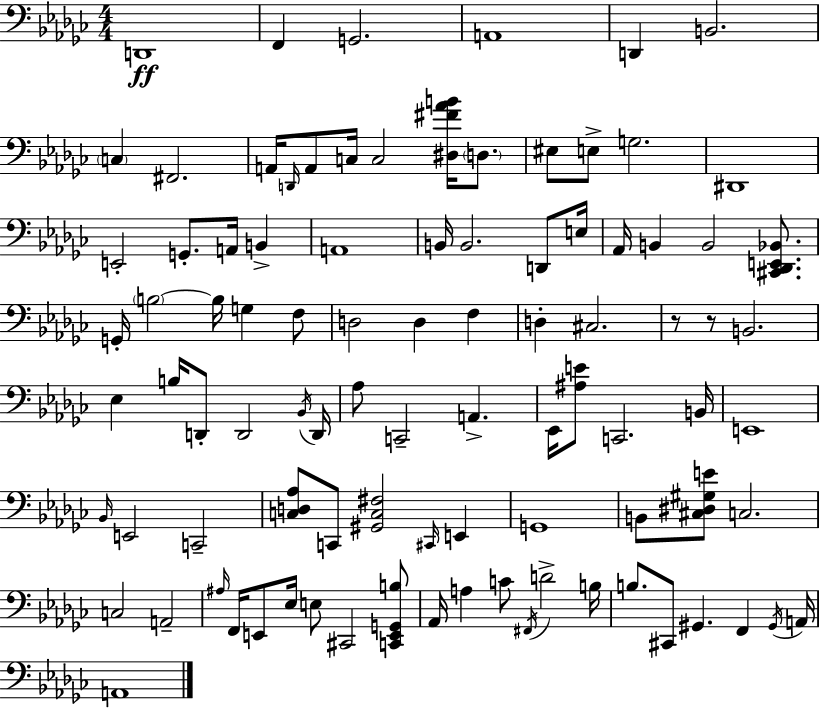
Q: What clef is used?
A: bass